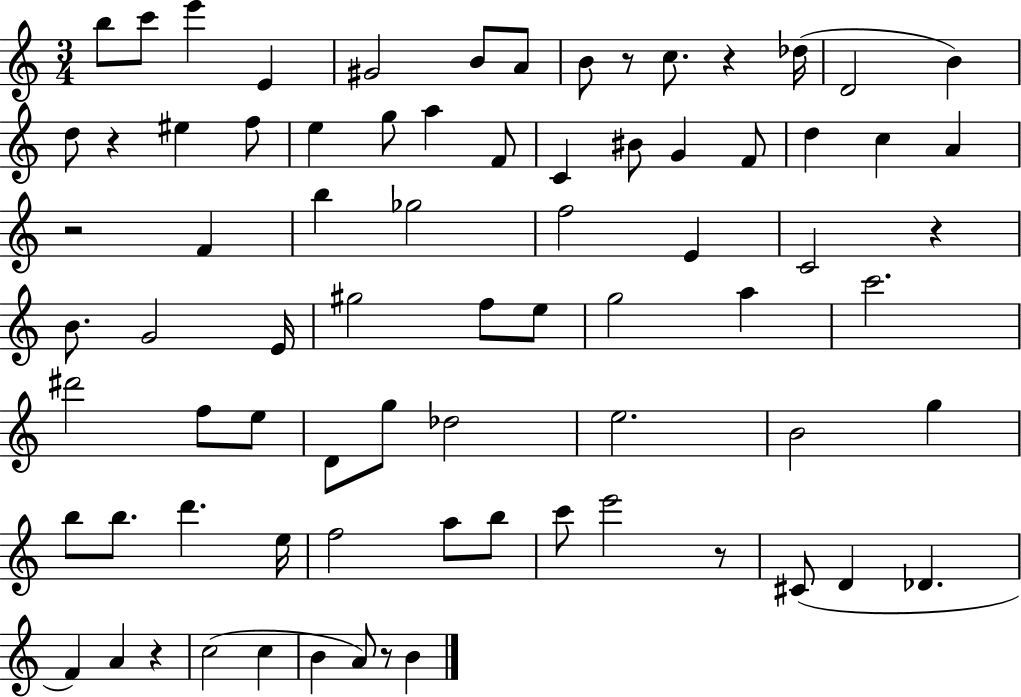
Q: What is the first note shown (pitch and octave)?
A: B5